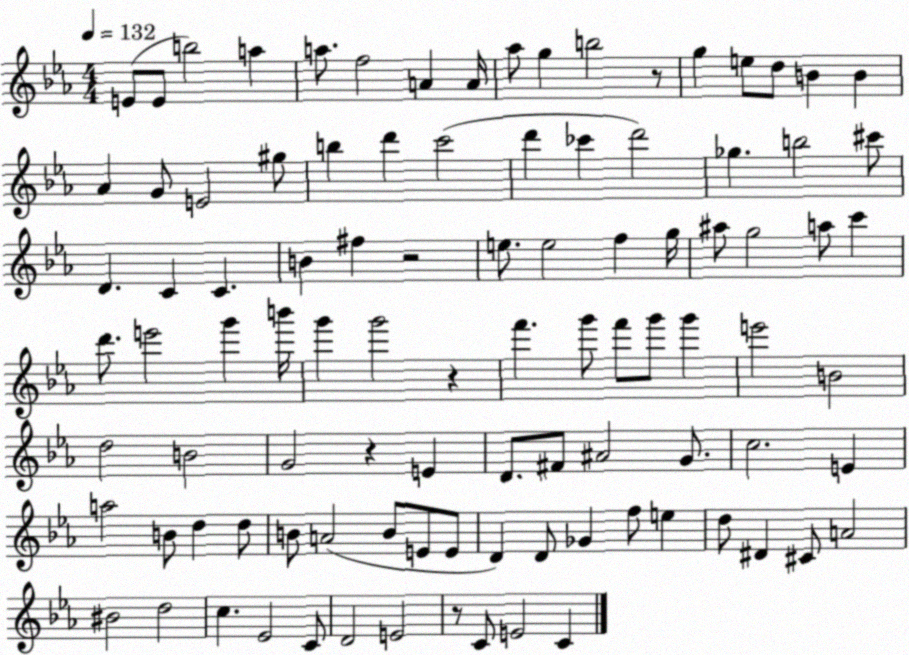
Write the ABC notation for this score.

X:1
T:
M:4/4
L:1/8
Q:1/4=132
K:Eb
(=E =E =b4) =a2 | =a3/2 f4 =A2 =A/2 | a g2 =b4 z | g2 =e d =B2 =B2 |
A2 G =E4 ^g | =b2 d'2 (c'4 | d'2 _c'2 d'4) | _g3 =b4 ^c' |
D3 C2 C3 | =B2 ^f2 z4 | =e3/2 =e4 f2 g/2 | ^a g4 =a c'2 |
d'3/2 =e'4 g'2 =b'/2 | g'2 g'4 z2 | f'3 g' f' g' g'2 | =e'4 =B4 |
d4 =B4 | G4 z2 =E2 | D3/2 ^F ^A4 G3/2 | c6 =E2 |
=a4 =B d2 d | =B (=A4 =B =E =E | D2) D _G2 f =e2 | d ^D2 ^C =A4 |
^B4 d4 | c3 E4 C | D4 =E4 | z C =E4 C2 |]